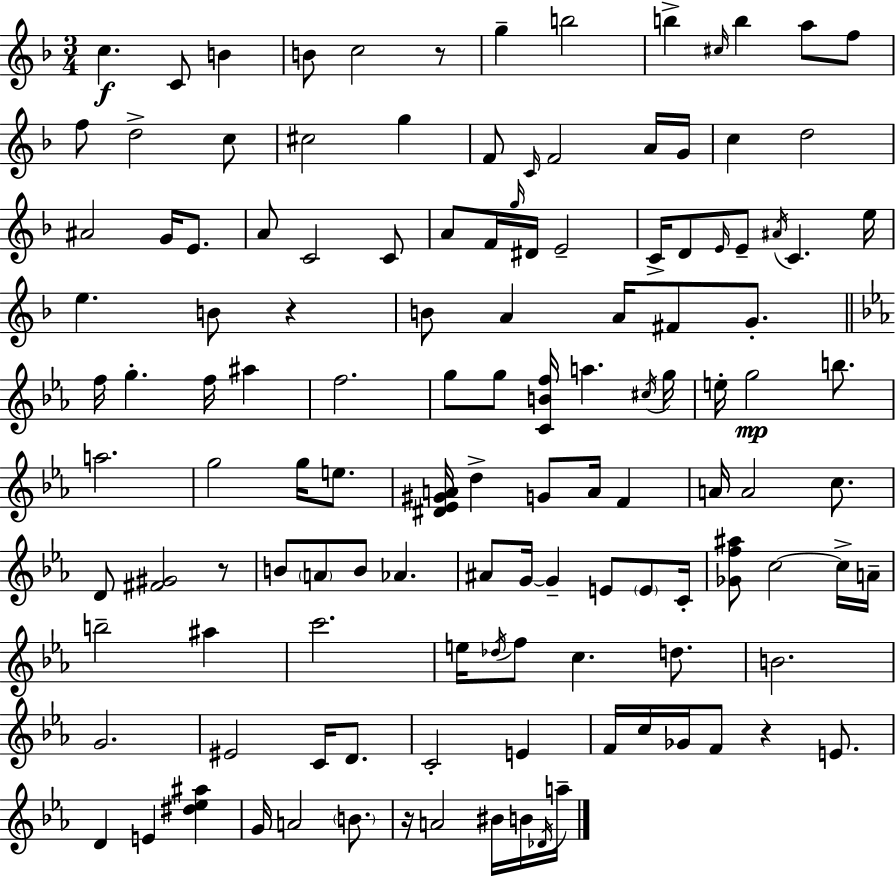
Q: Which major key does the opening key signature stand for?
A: F major